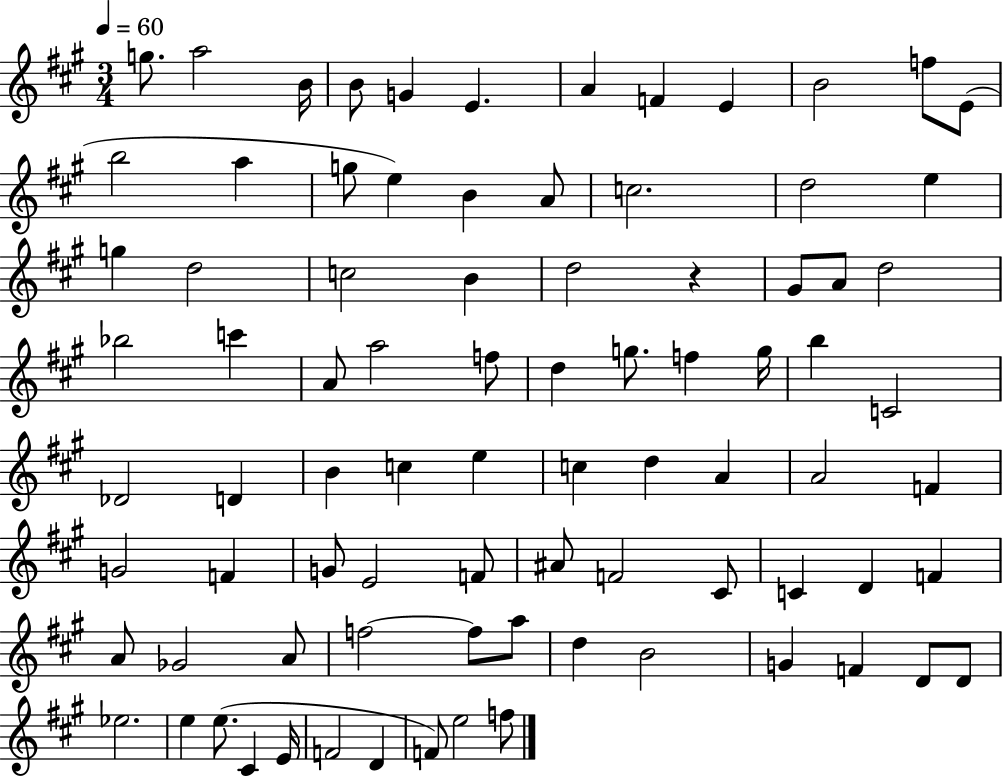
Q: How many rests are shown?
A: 1